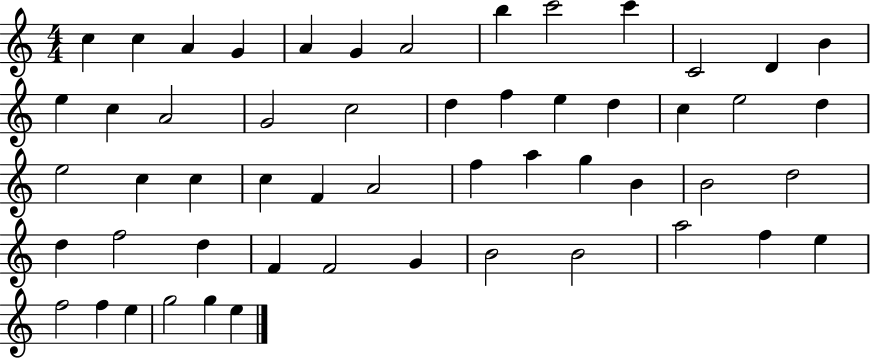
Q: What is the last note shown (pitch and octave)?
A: E5